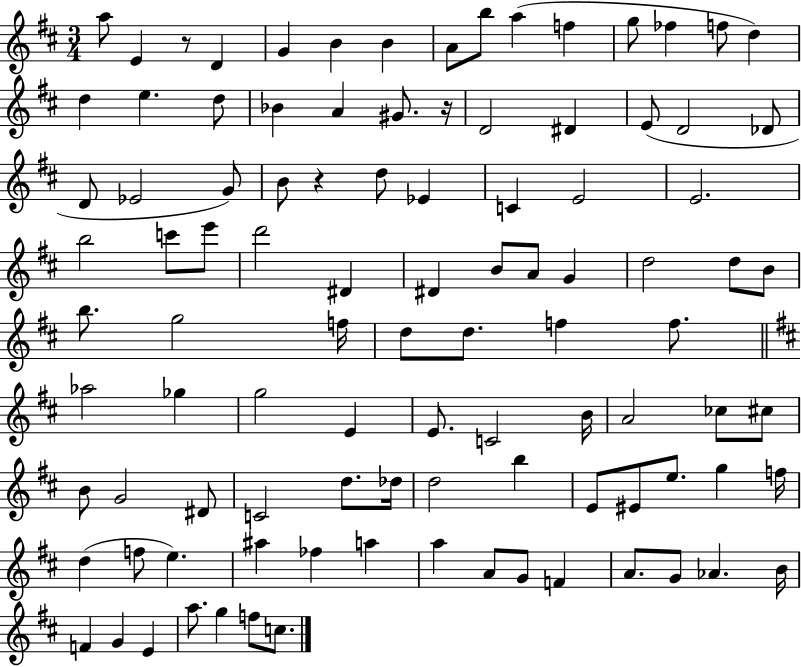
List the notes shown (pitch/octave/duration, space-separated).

A5/e E4/q R/e D4/q G4/q B4/q B4/q A4/e B5/e A5/q F5/q G5/e Fb5/q F5/e D5/q D5/q E5/q. D5/e Bb4/q A4/q G#4/e. R/s D4/h D#4/q E4/e D4/h Db4/e D4/e Eb4/h G4/e B4/e R/q D5/e Eb4/q C4/q E4/h E4/h. B5/h C6/e E6/e D6/h D#4/q D#4/q B4/e A4/e G4/q D5/h D5/e B4/e B5/e. G5/h F5/s D5/e D5/e. F5/q F5/e. Ab5/h Gb5/q G5/h E4/q E4/e. C4/h B4/s A4/h Cb5/e C#5/e B4/e G4/h D#4/e C4/h D5/e. Db5/s D5/h B5/q E4/e E#4/e E5/e. G5/q F5/s D5/q F5/e E5/q. A#5/q Fb5/q A5/q A5/q A4/e G4/e F4/q A4/e. G4/e Ab4/q. B4/s F4/q G4/q E4/q A5/e. G5/q F5/e C5/e.